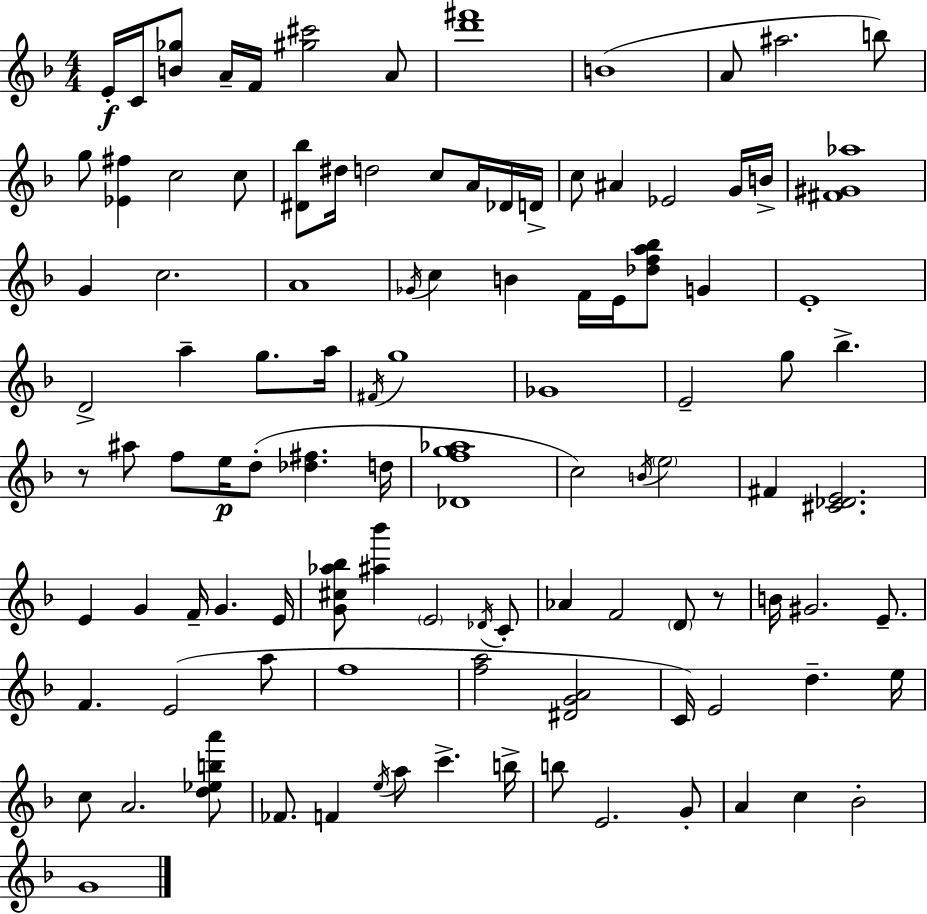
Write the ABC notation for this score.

X:1
T:
M:4/4
L:1/8
K:Dm
!f!.E/2 C/2 [=B_g] !tenuto!A/2 F/2 [^g^c']4 A | [d'^f']8 | (=B8 | A ^a6 =b) |
g [_E^f]2 c4 c | [^Db] ^d/2 =d4 c A/2 _D/2 !accent!=D/2 | c ^A2 _E4 G/2 !accent!=B/2 | [^F^G_a]8 |
G2 c6 | A8 | {/_G/2} c2 =B2 F/2 E/2 [_dfa_b] =G2 | .E8 |
!accent!D4 !tenuto!a2 g3/2 a/2 | {/^F/2} g8 | _G8 | !tenuto!E4 g !accent!b3 |
z ^a f !p!e/2 (.d [_d^f]3 =d/2 | [_Dfg_a]8 | c4) {/=B/2} e4 | ^F2 [^C_DE]6 |
E2 G2 !tenuto!F/2 G3 E/2 | [G^c_ab] [^ab']2 E4 {/_D/2} .=C | _A2 F4 D z | =B/2 ^G6 !tenuto!E3/2 |
F3 (E4 a | f8 | [fa]4 [^DGA]4 | C/2) E4 !tenuto!d3 e/2 |
c A6 [d_e=ba'] | _F3/2 =F2 {/e/2} a !accent!c'3 !accent!=b/2 | =b E6 .G | A2 c2 .B4 |
G8 |]